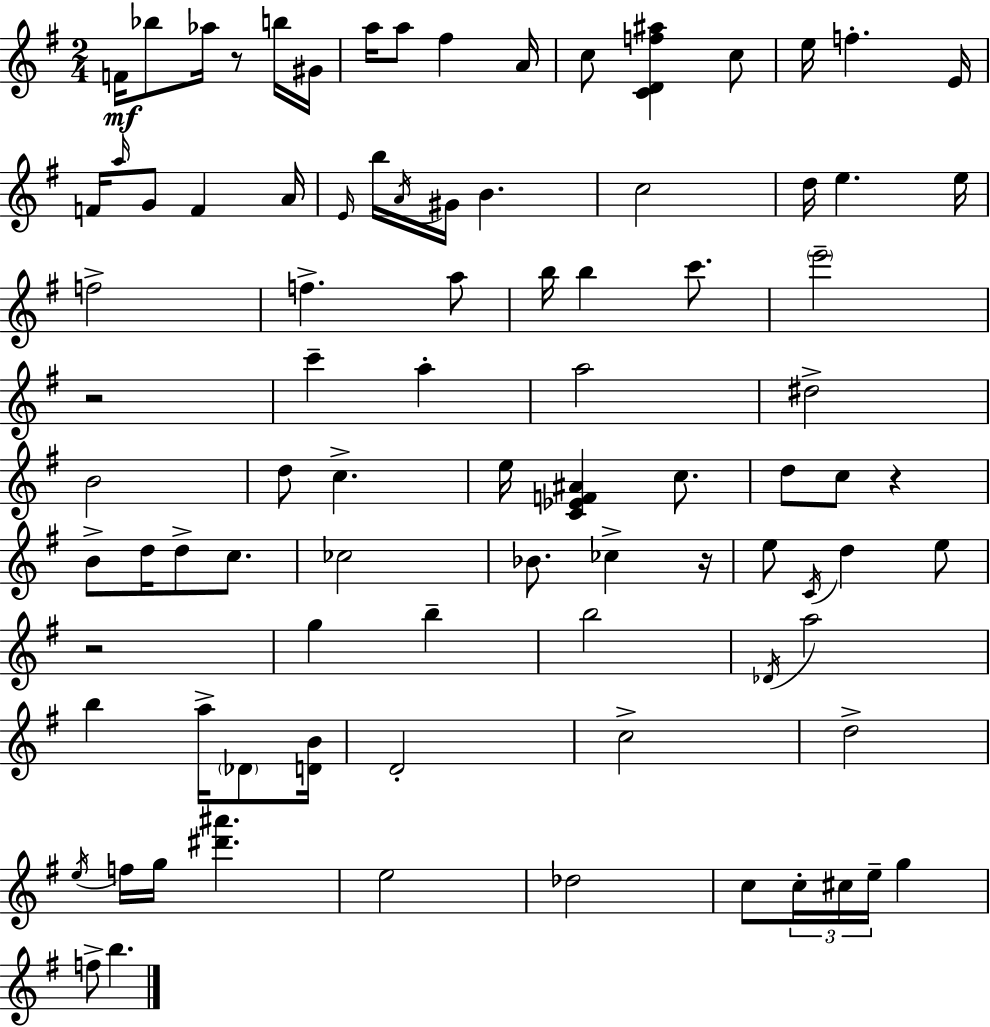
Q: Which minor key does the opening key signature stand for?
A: E minor